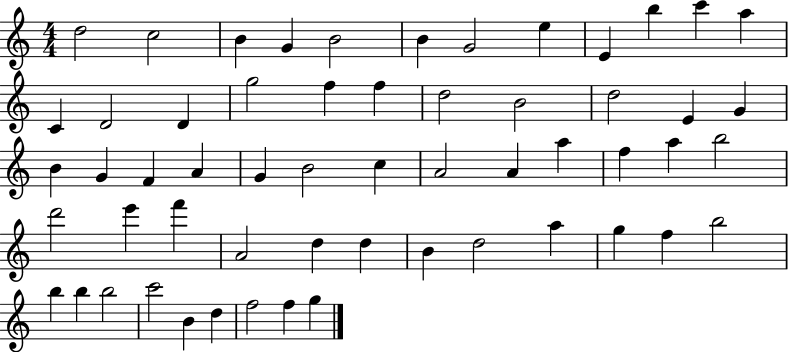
X:1
T:
M:4/4
L:1/8
K:C
d4 c4 | B2 G2 B4 | B2 G4 e2 | E2 b2 c'2 a2 |
C2 D4 D2 | g4 f2 f2 | d4 B4 | d4 E2 G2 |
B2 G2 F2 A2 | G2 B4 c2 | A4 A2 a2 | f2 a2 b4 |
d'4 e'2 f'2 | A4 d2 d2 | B2 d4 a2 | g2 f2 b4 |
b2 b2 b4 | c'4 B2 d2 | f4 f2 g2 |]